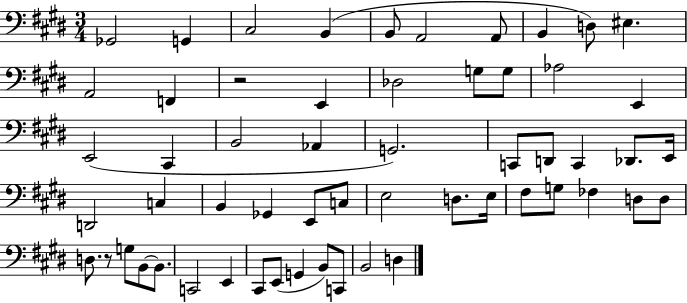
{
  \clef bass
  \numericTimeSignature
  \time 3/4
  \key e \major
  ges,2 g,4 | cis2 b,4( | b,8 a,2 a,8 | b,4 d8) eis4. | \break a,2 f,4 | r2 e,4 | des2 g8 g8 | aes2 e,4 | \break e,2( cis,4 | b,2 aes,4 | g,2.) | c,8 d,8 c,4 des,8. e,16 | \break d,2 c4 | b,4 ges,4 e,8 c8 | e2 d8. e16 | fis8 g8 fes4 d8 d8 | \break d8. r8 g8 b,8~ b,8. | c,2 e,4 | cis,8 e,8( g,4 b,8) c,8 | b,2 d4 | \break \bar "|."
}